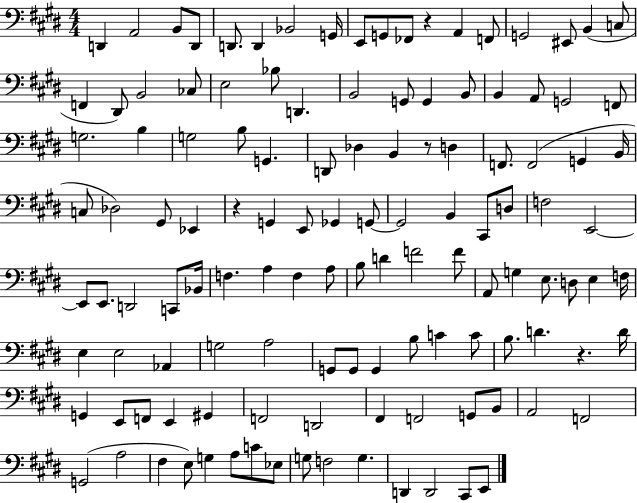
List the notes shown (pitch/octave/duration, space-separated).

D2/q A2/h B2/e D2/e D2/e. D2/q Bb2/h G2/s E2/e G2/e Fb2/e R/q A2/q F2/e G2/h E#2/e B2/q C3/e F2/q D#2/e B2/h Cb3/e E3/h Bb3/e D2/q. B2/h G2/e G2/q B2/e B2/q A2/e G2/h F2/e G3/h. B3/q G3/h B3/e G2/q. D2/e Db3/q B2/q R/e D3/q F2/e. F2/h G2/q B2/s C3/e Db3/h G#2/e Eb2/q R/q G2/q E2/e Gb2/q G2/e G2/h B2/q C#2/e D3/e F3/h E2/h E2/e E2/e. D2/h C2/e Bb2/s F3/q. A3/q F3/q A3/e B3/e D4/q F4/h F4/e A2/e G3/q E3/e. D3/e E3/q F3/s E3/q E3/h Ab2/q G3/h A3/h G2/e G2/e G2/q B3/e C4/q C4/e B3/e. D4/q. R/q. D4/s G2/q E2/e F2/e E2/q G#2/q F2/h D2/h F#2/q F2/h G2/e B2/e A2/h F2/h G2/h A3/h F#3/q E3/e G3/q A3/e C4/e Eb3/e G3/e F3/h G3/q. D2/q D2/h C#2/e E2/e